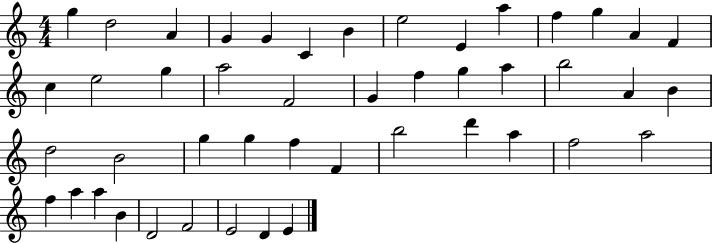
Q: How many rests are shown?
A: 0